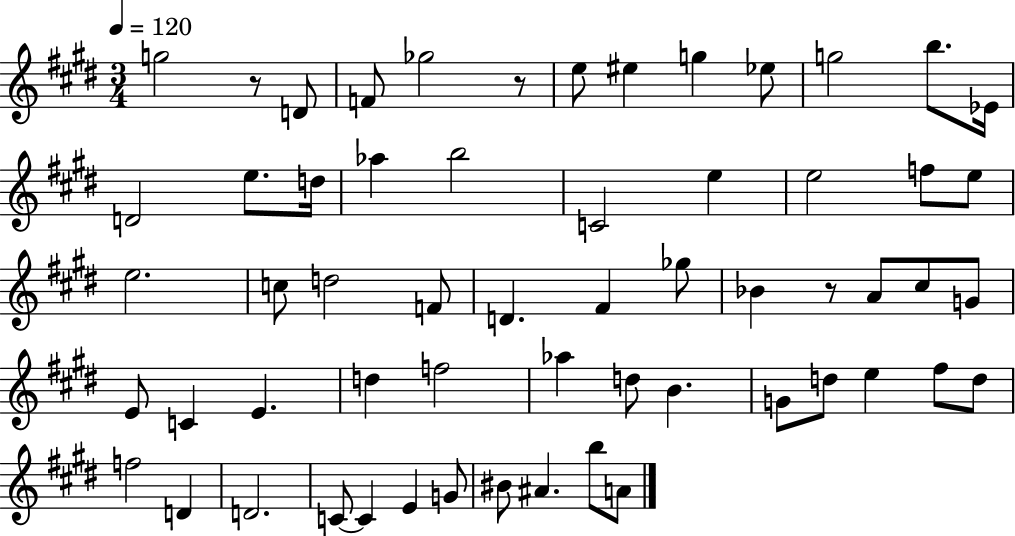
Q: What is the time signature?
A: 3/4